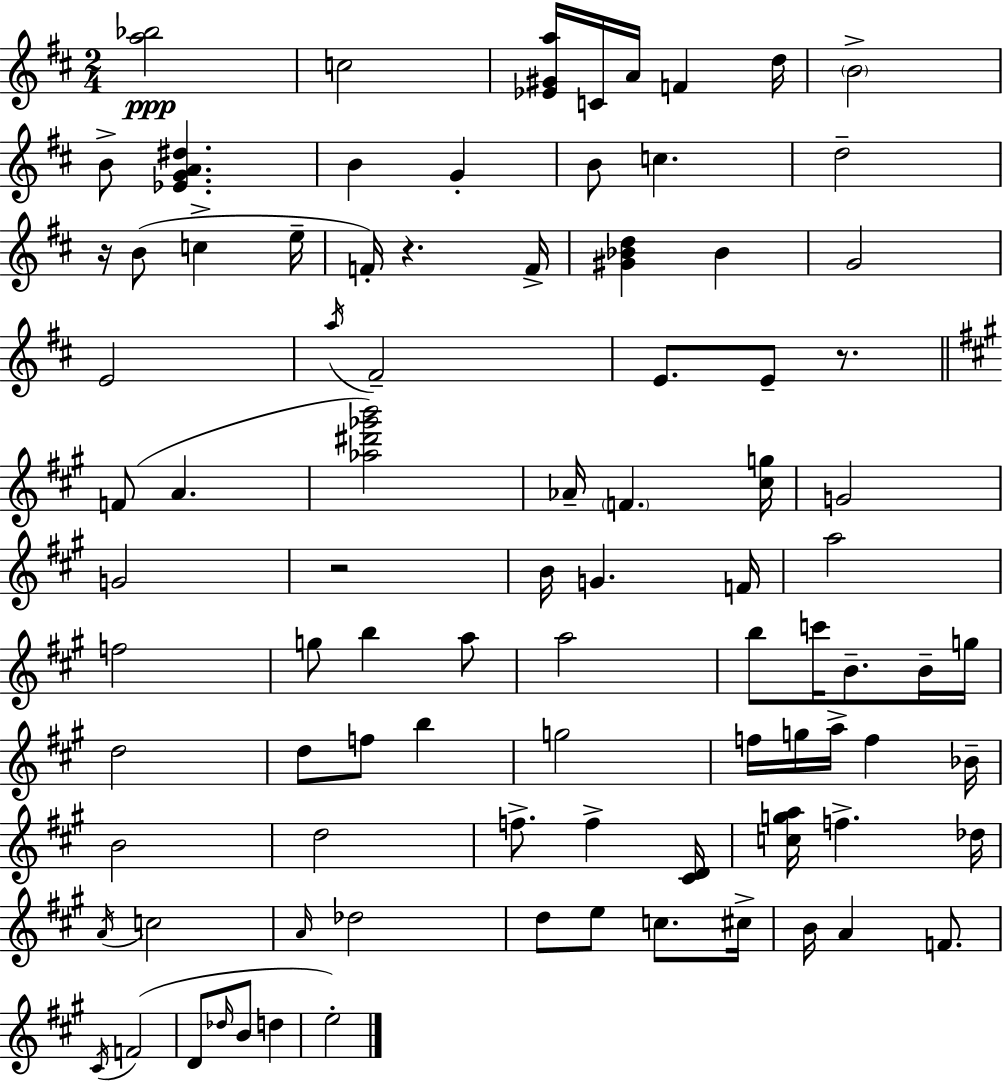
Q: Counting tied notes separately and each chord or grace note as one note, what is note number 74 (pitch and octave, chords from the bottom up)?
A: E5